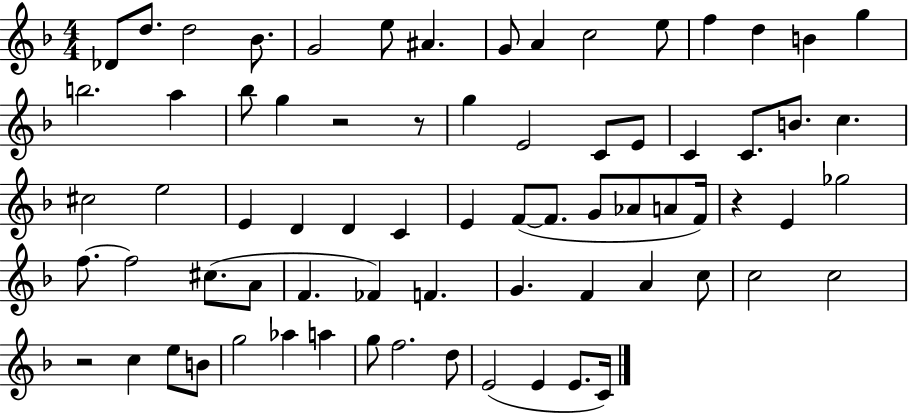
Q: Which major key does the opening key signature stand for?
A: F major